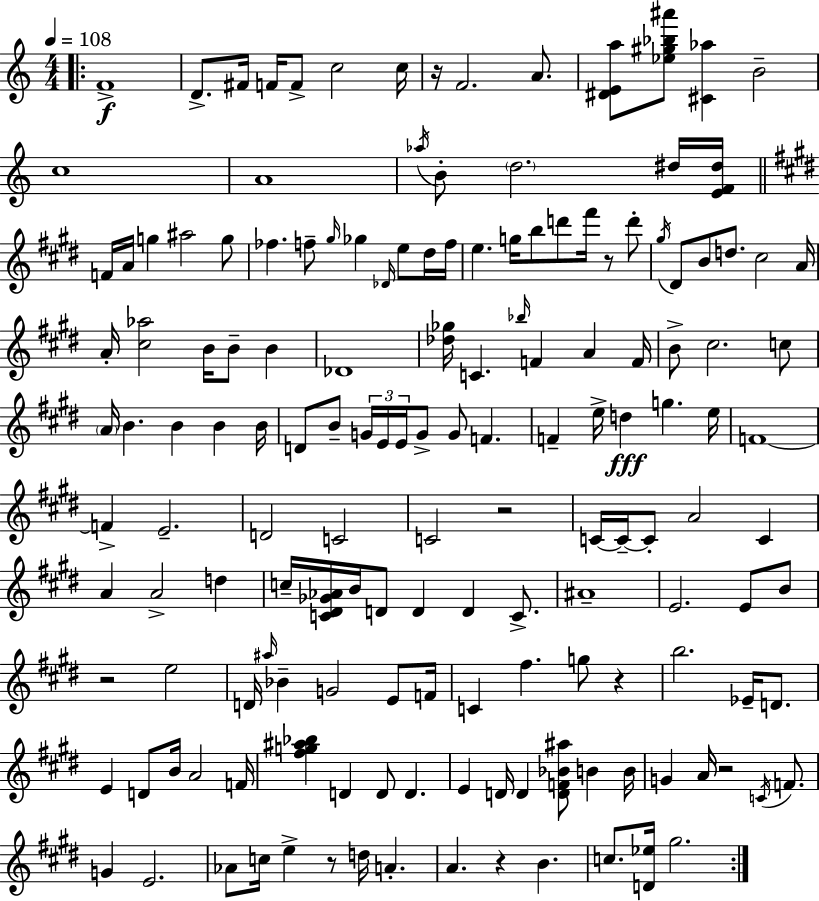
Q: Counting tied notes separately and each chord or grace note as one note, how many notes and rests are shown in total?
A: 155